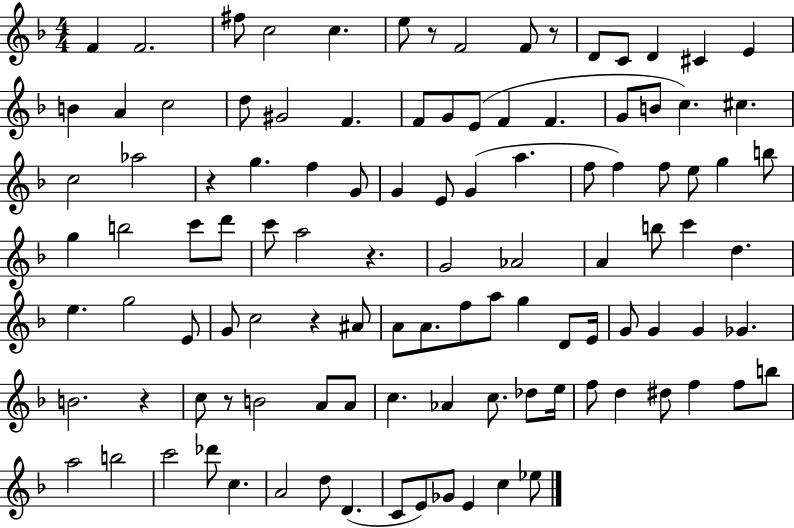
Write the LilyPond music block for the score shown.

{
  \clef treble
  \numericTimeSignature
  \time 4/4
  \key f \major
  f'4 f'2. | fis''8 c''2 c''4. | e''8 r8 f'2 f'8 r8 | d'8 c'8 d'4 cis'4 e'4 | \break b'4 a'4 c''2 | d''8 gis'2 f'4. | f'8 g'8 e'8( f'4 f'4. | g'8 b'8 c''4.) cis''4. | \break c''2 aes''2 | r4 g''4. f''4 g'8 | g'4 e'8 g'4( a''4. | f''8 f''4) f''8 e''8 g''4 b''8 | \break g''4 b''2 c'''8 d'''8 | c'''8 a''2 r4. | g'2 aes'2 | a'4 b''8 c'''4 d''4. | \break e''4. g''2 e'8 | g'8 c''2 r4 ais'8 | a'8 a'8. f''8 a''8 g''4 d'8 e'16 | g'8 g'4 g'4 ges'4. | \break b'2. r4 | c''8 r8 b'2 a'8 a'8 | c''4. aes'4 c''8. des''8 e''16 | f''8 d''4 dis''8 f''4 f''8 b''8 | \break a''2 b''2 | c'''2 des'''8 c''4. | a'2 d''8 d'4.( | c'8 e'8) ges'8 e'4 c''4 ees''8 | \break \bar "|."
}